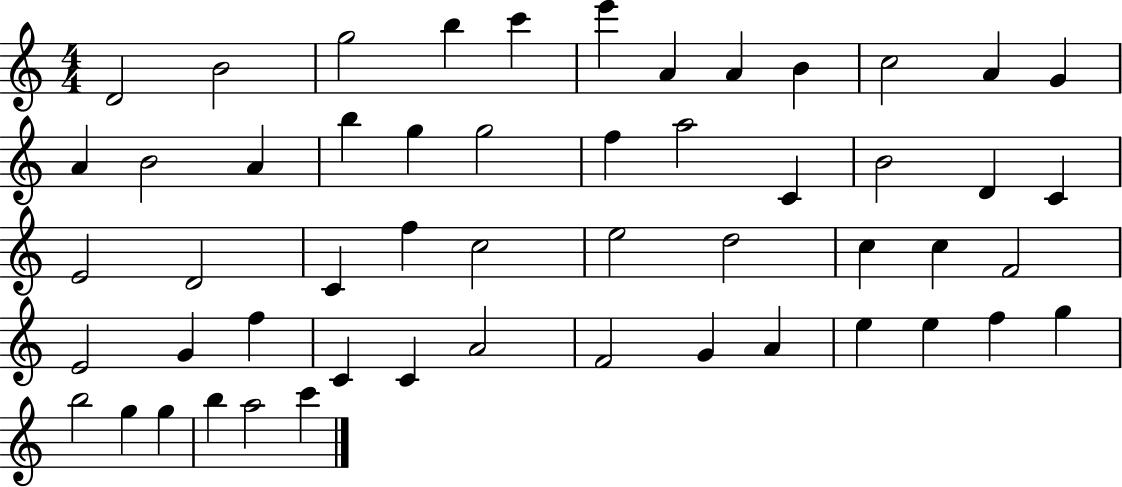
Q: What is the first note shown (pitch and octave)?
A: D4